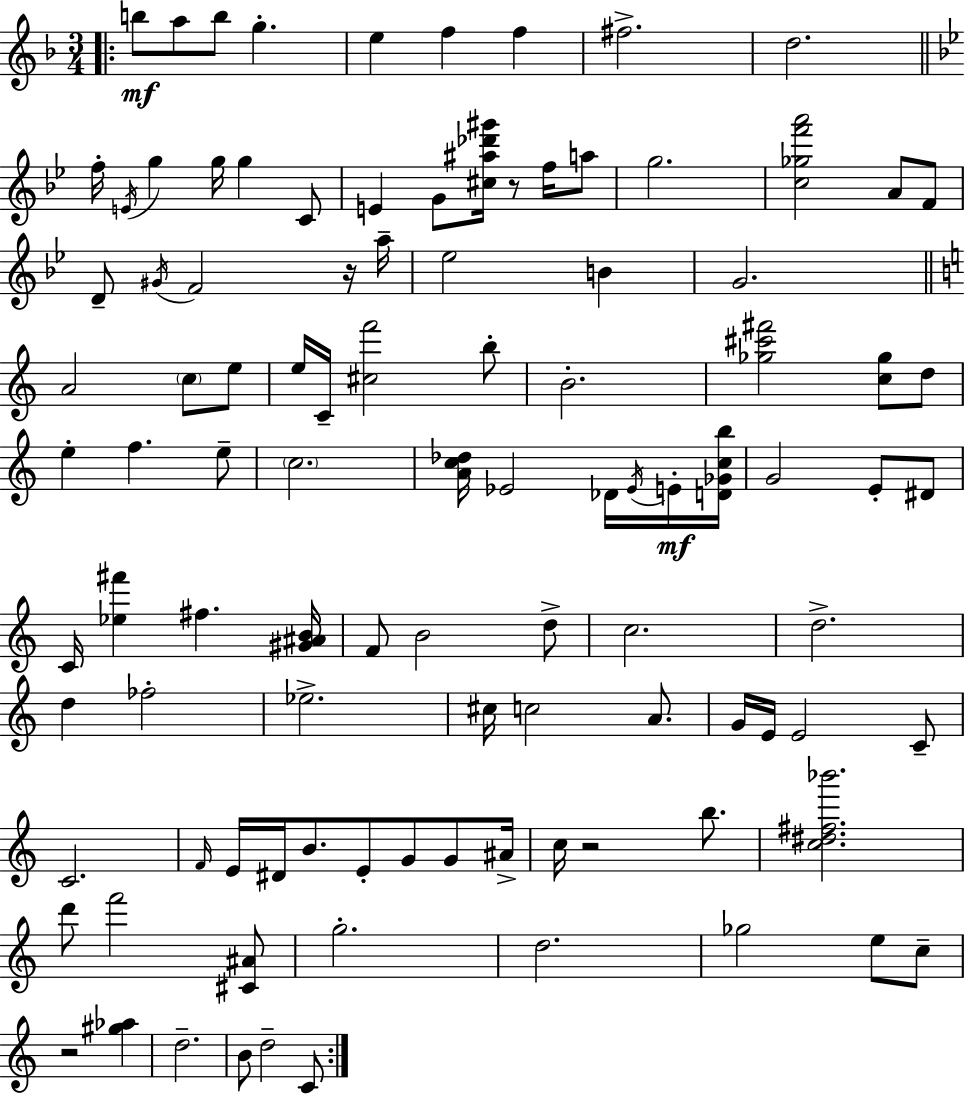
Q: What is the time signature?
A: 3/4